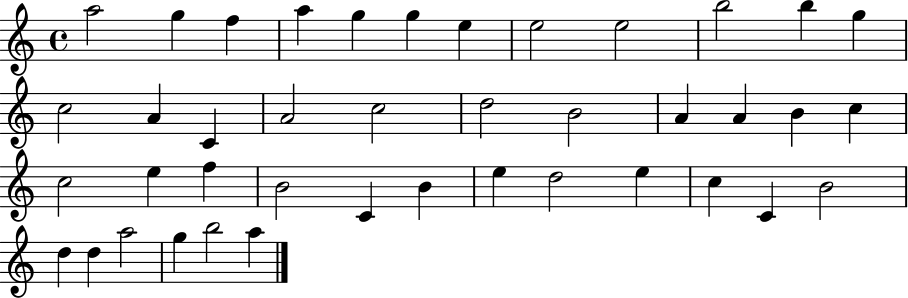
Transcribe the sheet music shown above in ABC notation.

X:1
T:
M:C
L:1/8
K:C
a4 g2 f2 | a2 g2 g2 e2 | e4 e4 | b4 b2 g2 |
c4 A2 C2 | A4 c4 | d4 B4 | A2 A2 B2 c2 |
c4 e2 f2 | B4 C2 B2 | e2 d4 e2 | c2 C2 B4 |
d2 d2 a4 | g2 b4 a2 |]